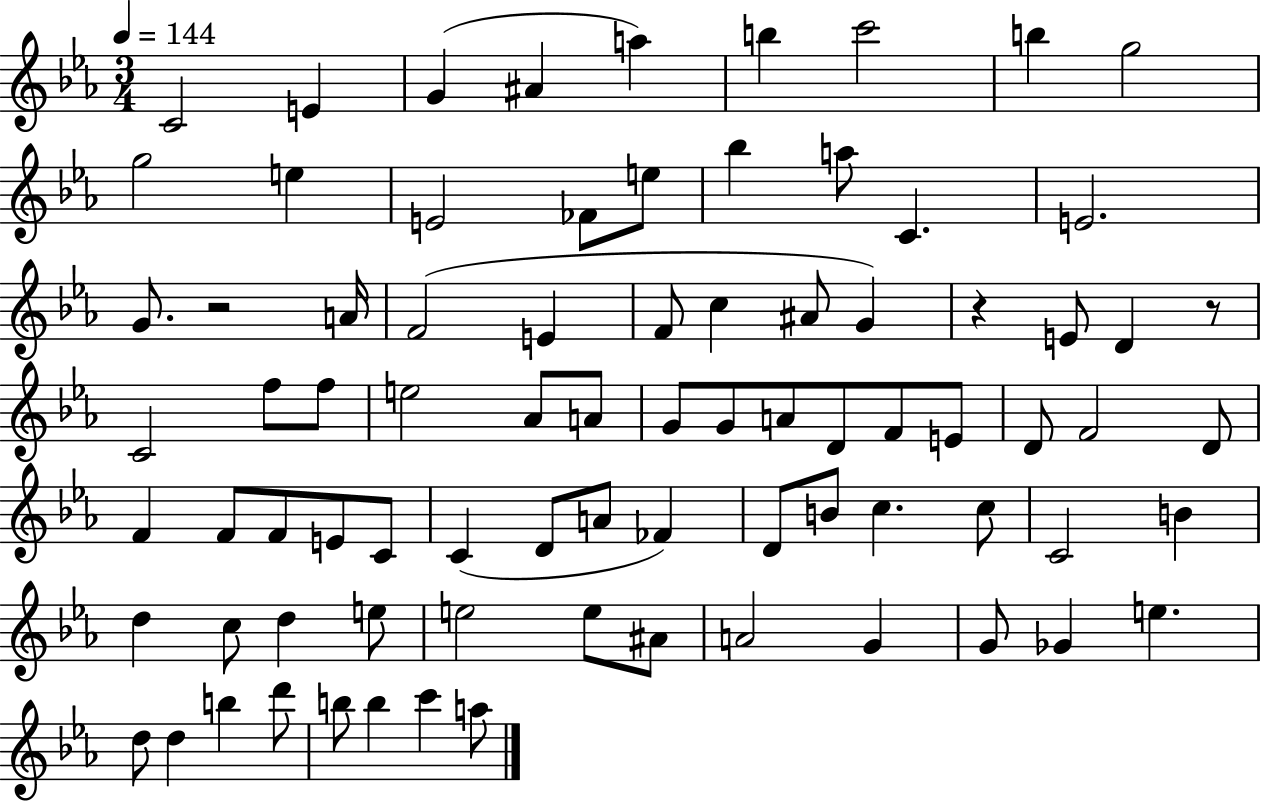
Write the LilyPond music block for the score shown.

{
  \clef treble
  \numericTimeSignature
  \time 3/4
  \key ees \major
  \tempo 4 = 144
  c'2 e'4 | g'4( ais'4 a''4) | b''4 c'''2 | b''4 g''2 | \break g''2 e''4 | e'2 fes'8 e''8 | bes''4 a''8 c'4. | e'2. | \break g'8. r2 a'16 | f'2( e'4 | f'8 c''4 ais'8 g'4) | r4 e'8 d'4 r8 | \break c'2 f''8 f''8 | e''2 aes'8 a'8 | g'8 g'8 a'8 d'8 f'8 e'8 | d'8 f'2 d'8 | \break f'4 f'8 f'8 e'8 c'8 | c'4( d'8 a'8 fes'4) | d'8 b'8 c''4. c''8 | c'2 b'4 | \break d''4 c''8 d''4 e''8 | e''2 e''8 ais'8 | a'2 g'4 | g'8 ges'4 e''4. | \break d''8 d''4 b''4 d'''8 | b''8 b''4 c'''4 a''8 | \bar "|."
}